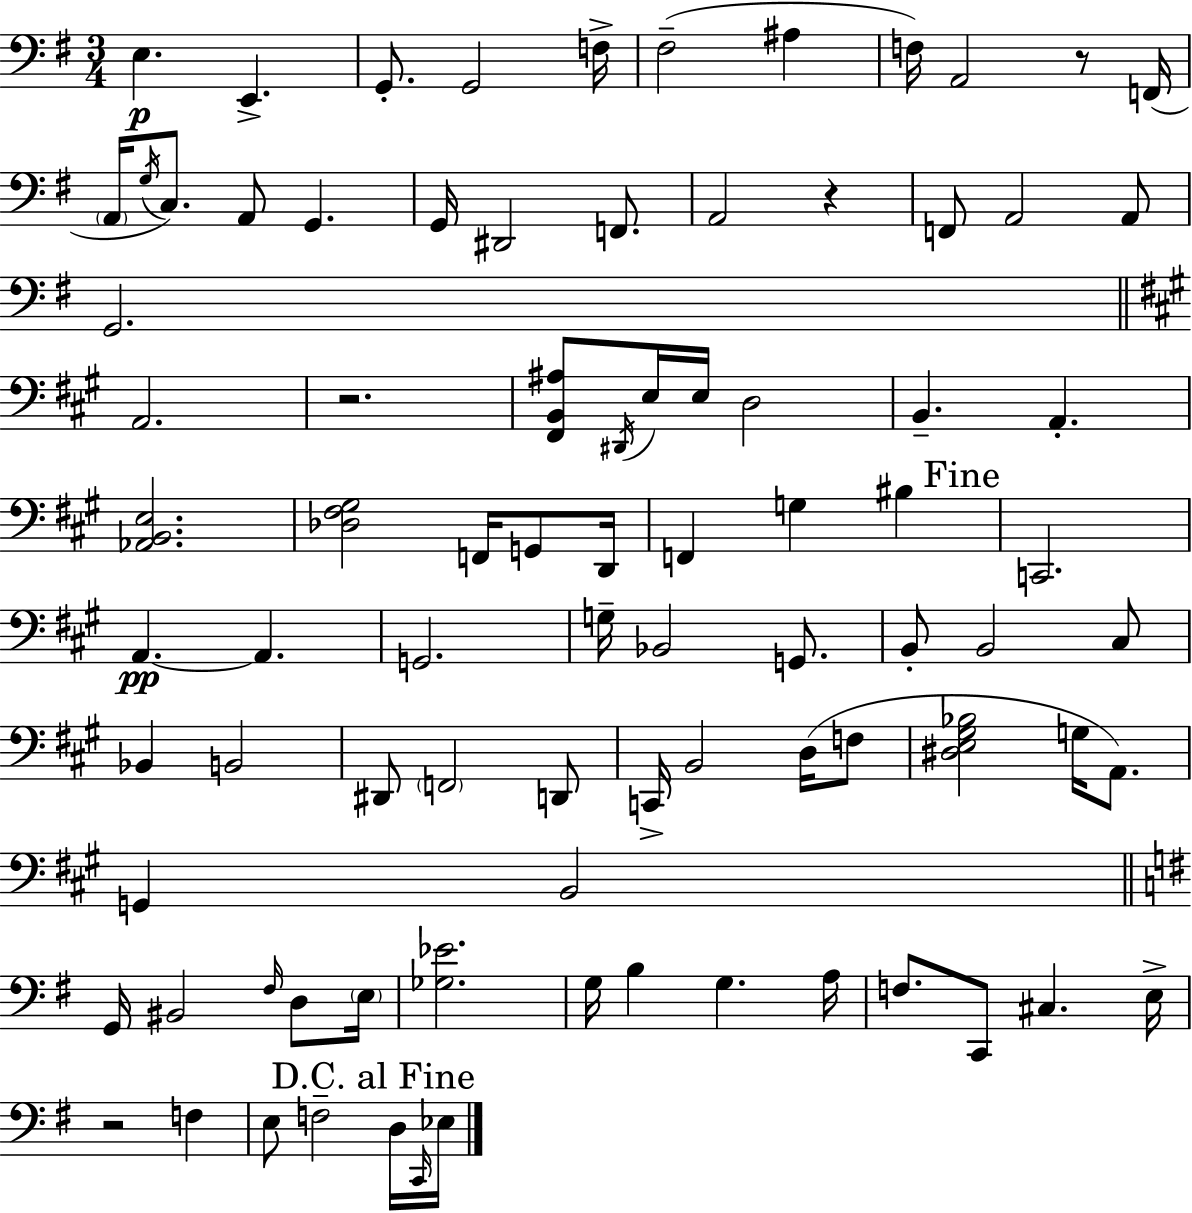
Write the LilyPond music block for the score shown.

{
  \clef bass
  \numericTimeSignature
  \time 3/4
  \key g \major
  e4.\p e,4.-> | g,8.-. g,2 f16-> | fis2--( ais4 | f16) a,2 r8 f,16( | \break \parenthesize a,16 \acciaccatura { g16 }) c8. a,8 g,4. | g,16 dis,2 f,8. | a,2 r4 | f,8 a,2 a,8 | \break g,2. | \bar "||" \break \key a \major a,2. | r2. | <fis, b, ais>8 \acciaccatura { dis,16 } e16 e16 d2 | b,4.-- a,4.-. | \break <aes, b, e>2. | <des fis gis>2 f,16 g,8 d,16 | f,4 g4 bis4 | \once \override Score.RehearsalMark.break-visibility = #begin-of-line-invisible \once \override Score.RehearsalMark.self-alignment-X = #RIGHT \mark "Fine" c,2. | \break a,4.~\pp a,4. | g,2. | g16-- bes,2 g,8. | b,8-. b,2 cis8 | \break bes,4 b,2 | dis,8 \parenthesize f,2 d,8 | c,16-> b,2 d16( f8 | <dis e gis bes>2 g16 a,8.) | \break g,4 b,2 | \bar "||" \break \key e \minor g,16 bis,2 \grace { fis16 } d8 \parenthesize e16 | <ges ees'>2. | g16 b4 g4. a16 | f8. c,8 cis4. e16-> | \break r2 f4 | e8 f2-- d16 \grace { c,16 } ees16 | \once \override Score.RehearsalMark.break-visibility = #begin-of-line-invisible \once \override Score.RehearsalMark.self-alignment-X = #RIGHT \mark "D.C. al Fine" \bar "|."
}